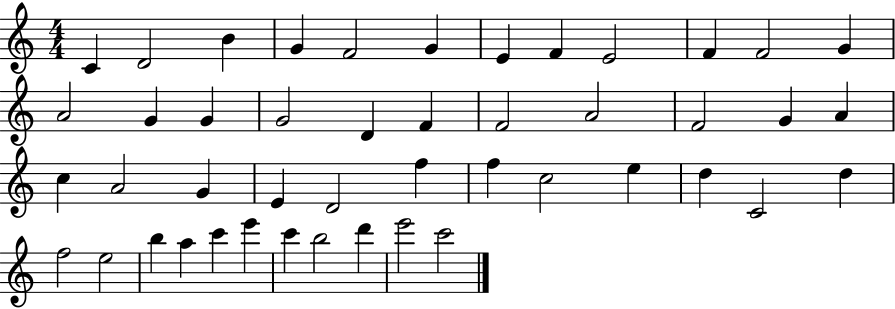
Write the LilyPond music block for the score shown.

{
  \clef treble
  \numericTimeSignature
  \time 4/4
  \key c \major
  c'4 d'2 b'4 | g'4 f'2 g'4 | e'4 f'4 e'2 | f'4 f'2 g'4 | \break a'2 g'4 g'4 | g'2 d'4 f'4 | f'2 a'2 | f'2 g'4 a'4 | \break c''4 a'2 g'4 | e'4 d'2 f''4 | f''4 c''2 e''4 | d''4 c'2 d''4 | \break f''2 e''2 | b''4 a''4 c'''4 e'''4 | c'''4 b''2 d'''4 | e'''2 c'''2 | \break \bar "|."
}